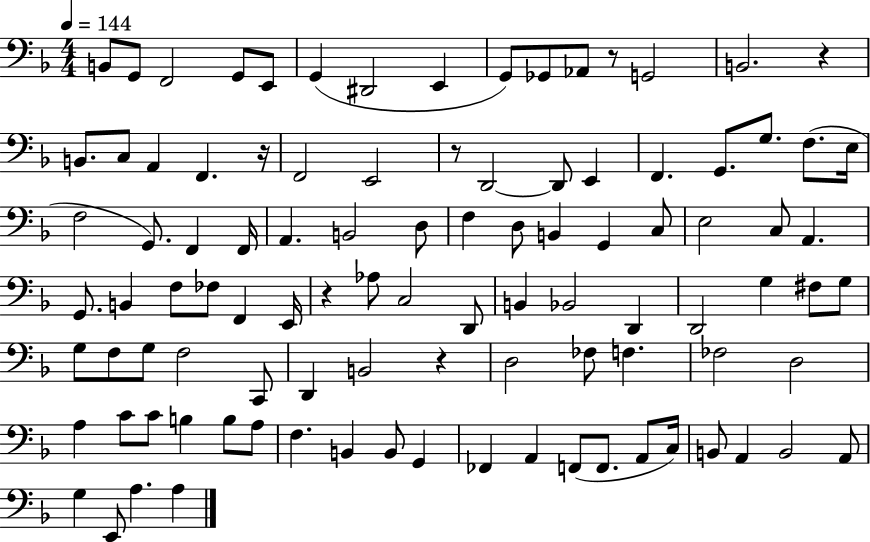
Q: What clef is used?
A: bass